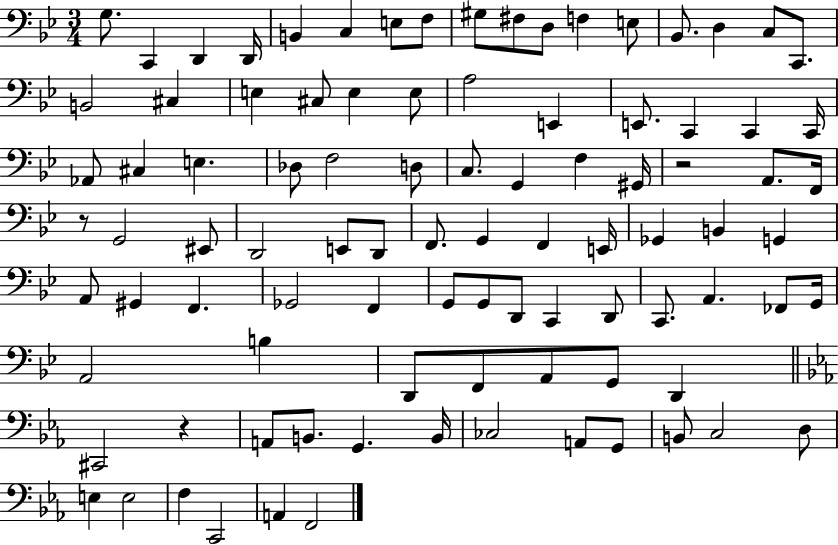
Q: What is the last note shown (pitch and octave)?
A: F2